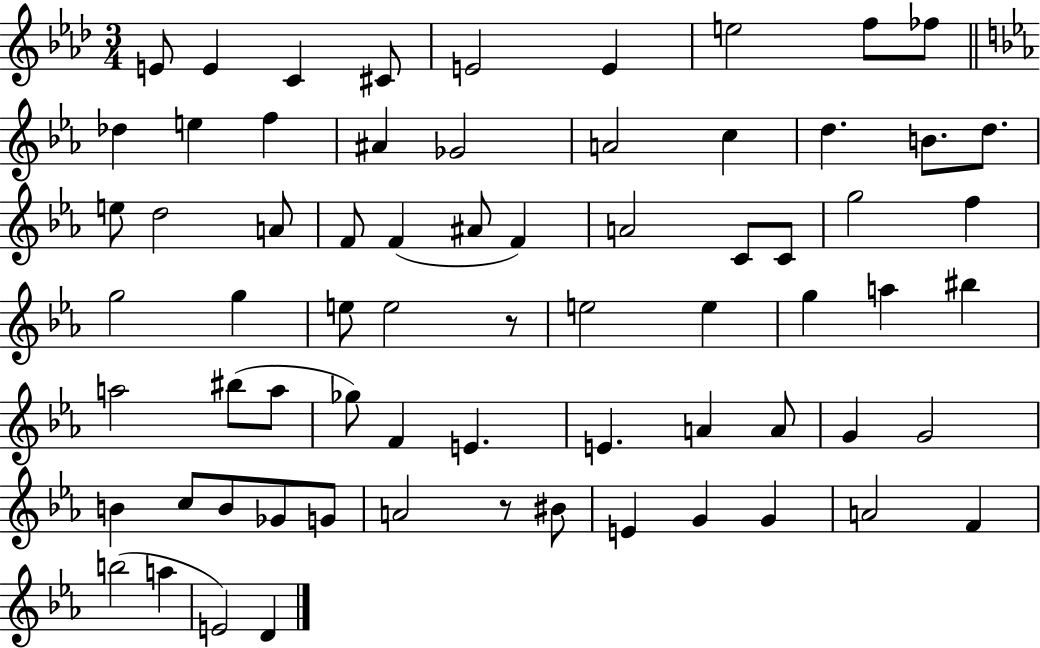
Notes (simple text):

E4/e E4/q C4/q C#4/e E4/h E4/q E5/h F5/e Fb5/e Db5/q E5/q F5/q A#4/q Gb4/h A4/h C5/q D5/q. B4/e. D5/e. E5/e D5/h A4/e F4/e F4/q A#4/e F4/q A4/h C4/e C4/e G5/h F5/q G5/h G5/q E5/e E5/h R/e E5/h E5/q G5/q A5/q B#5/q A5/h B#5/e A5/e Gb5/e F4/q E4/q. E4/q. A4/q A4/e G4/q G4/h B4/q C5/e B4/e Gb4/e G4/e A4/h R/e B#4/e E4/q G4/q G4/q A4/h F4/q B5/h A5/q E4/h D4/q